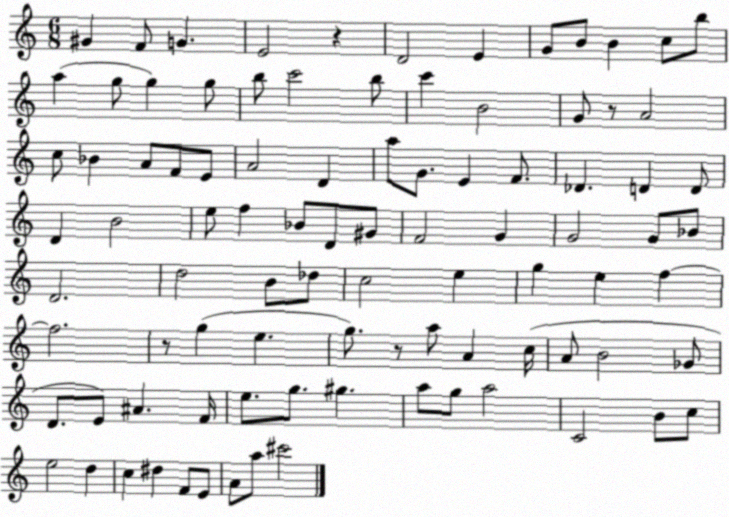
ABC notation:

X:1
T:
M:6/8
L:1/8
K:C
^G2 F =G3 | E4 z2 | D4 E2 | G B B2 c b |
(a2 g g2) g | b c'4 b | c'2 B4 | G z A4 |
c _B2 A F E | A4 D2 | a G3/2 E2 F3/2 | _D3 =D2 =D |
D2 B4 | e f2 _B D ^G | F4 G2 | G4 G _B |
D6 | d4 B _d | c4 e2 | g2 e2 f2- |
f6 | z (g2 e3 | g3/2) z a A2 (c/2 | A B4 _G |
D3/2 E) ^A3 F/2 | e3/2 g3/2 ^g3 | a g a4 | C4 B c |
e4 d2 | c2 ^d2 F E | A a ^c'4 |]